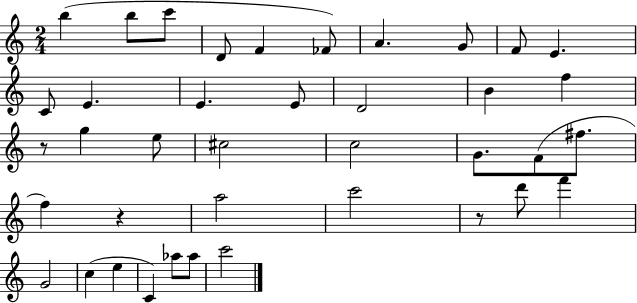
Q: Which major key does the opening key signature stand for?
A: C major